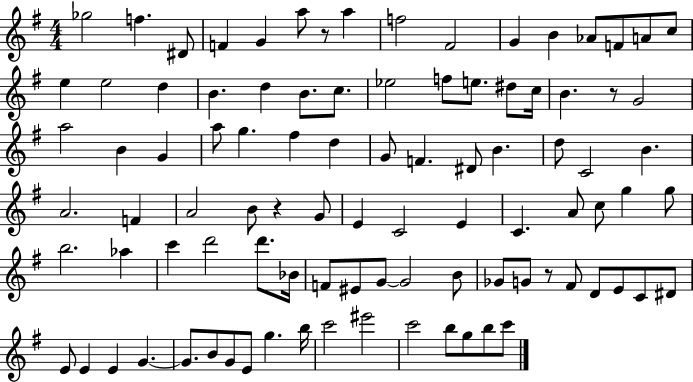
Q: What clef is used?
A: treble